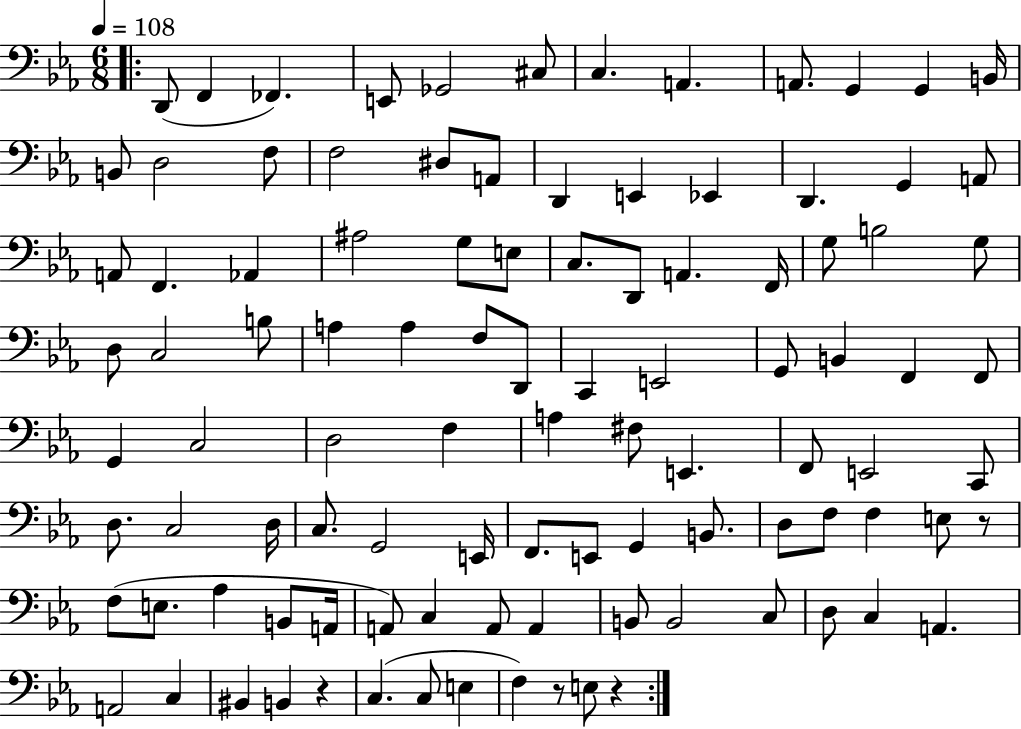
{
  \clef bass
  \numericTimeSignature
  \time 6/8
  \key ees \major
  \tempo 4 = 108
  \repeat volta 2 { \bar ".|:" d,8( f,4 fes,4.) | e,8 ges,2 cis8 | c4. a,4. | a,8. g,4 g,4 b,16 | \break b,8 d2 f8 | f2 dis8 a,8 | d,4 e,4 ees,4 | d,4. g,4 a,8 | \break a,8 f,4. aes,4 | ais2 g8 e8 | c8. d,8 a,4. f,16 | g8 b2 g8 | \break d8 c2 b8 | a4 a4 f8 d,8 | c,4 e,2 | g,8 b,4 f,4 f,8 | \break g,4 c2 | d2 f4 | a4 fis8 e,4. | f,8 e,2 c,8 | \break d8. c2 d16 | c8. g,2 e,16 | f,8. e,8 g,4 b,8. | d8 f8 f4 e8 r8 | \break f8( e8. aes4 b,8 a,16 | a,8) c4 a,8 a,4 | b,8 b,2 c8 | d8 c4 a,4. | \break a,2 c4 | bis,4 b,4 r4 | c4.( c8 e4 | f4) r8 e8 r4 | \break }
}